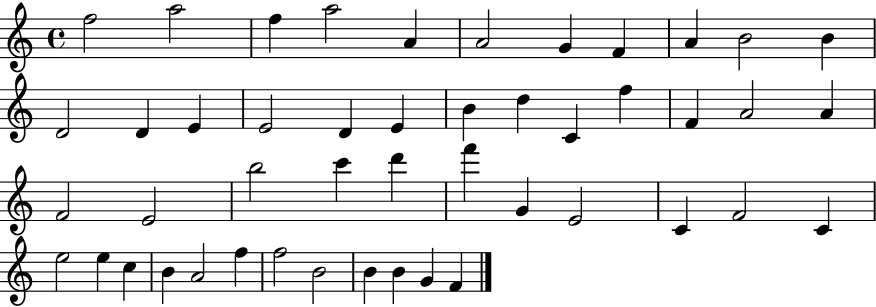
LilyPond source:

{
  \clef treble
  \time 4/4
  \defaultTimeSignature
  \key c \major
  f''2 a''2 | f''4 a''2 a'4 | a'2 g'4 f'4 | a'4 b'2 b'4 | \break d'2 d'4 e'4 | e'2 d'4 e'4 | b'4 d''4 c'4 f''4 | f'4 a'2 a'4 | \break f'2 e'2 | b''2 c'''4 d'''4 | f'''4 g'4 e'2 | c'4 f'2 c'4 | \break e''2 e''4 c''4 | b'4 a'2 f''4 | f''2 b'2 | b'4 b'4 g'4 f'4 | \break \bar "|."
}